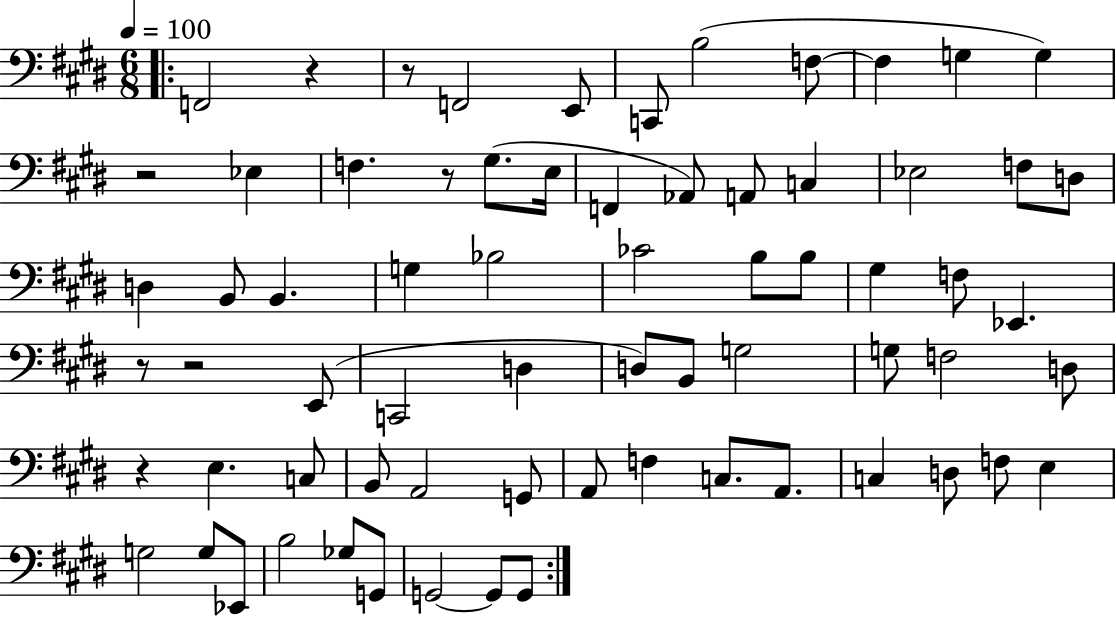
X:1
T:
M:6/8
L:1/8
Q:1/4=100
K:E clef=bass
|: =F,,4 z2 | z =F,,4 E,, | =C,, (B,4 =F,- | =F,2 =G,2 =G,2) |
z4 _E,2 | =F,3 z (G,3/2 E,/2 | =F,,2 _A,,) =A,, =C,2 | _E,4 =F, =D, |
=D,2 B,, B,,3 | =G,2 _B,4 | _C4 B, B, | G,2 =F, _E,,3 |
z z4 (E,, | =C,,4 =D,2 | =D,) B,, =G,4 | =G, =F,4 =D, |
z2 E,3 =C, | B,, A,,4 =G,, | A,, =F,2 =C,3/2 A,,3/2 | =C,2 =D, =F, E,2 |
=G,4 =G, _E,, | B,4 _G, =G,, | =G,,4- =G,, =G,, :|